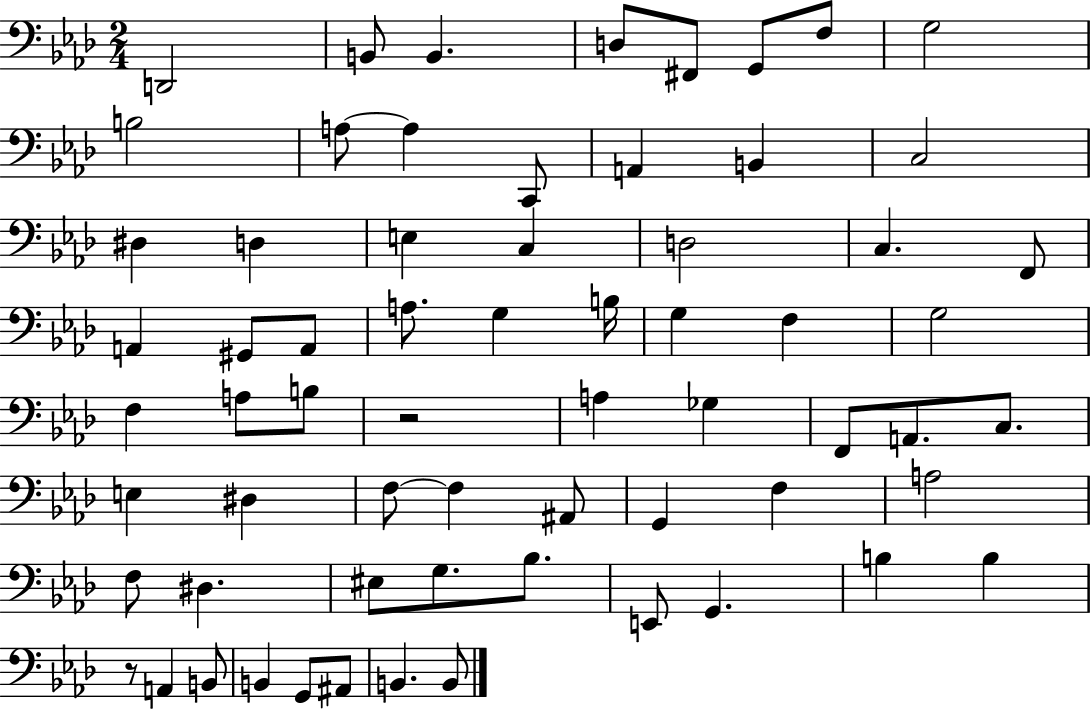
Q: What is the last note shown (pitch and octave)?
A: B2